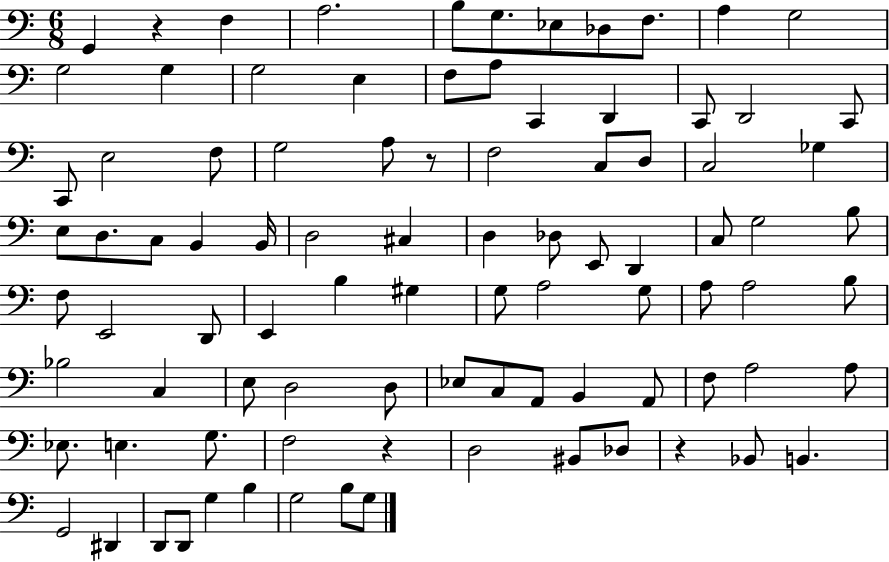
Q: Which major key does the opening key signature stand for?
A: C major